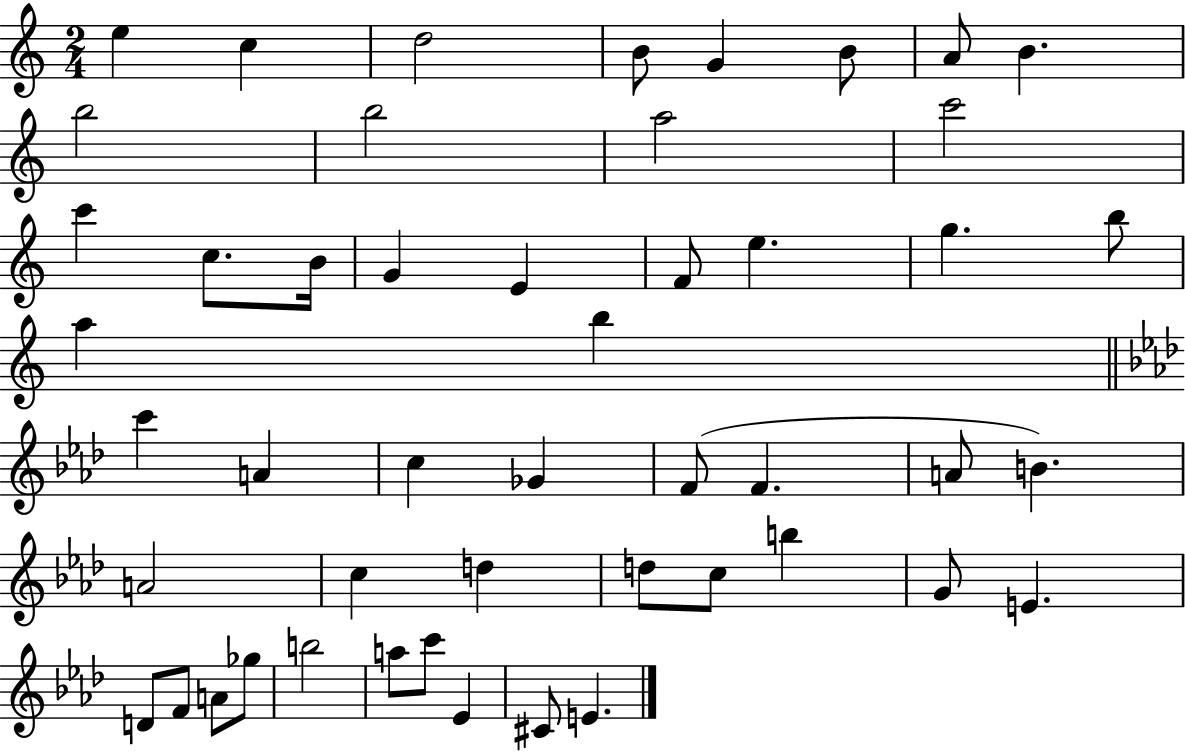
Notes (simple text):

E5/q C5/q D5/h B4/e G4/q B4/e A4/e B4/q. B5/h B5/h A5/h C6/h C6/q C5/e. B4/s G4/q E4/q F4/e E5/q. G5/q. B5/e A5/q B5/q C6/q A4/q C5/q Gb4/q F4/e F4/q. A4/e B4/q. A4/h C5/q D5/q D5/e C5/e B5/q G4/e E4/q. D4/e F4/e A4/e Gb5/e B5/h A5/e C6/e Eb4/q C#4/e E4/q.